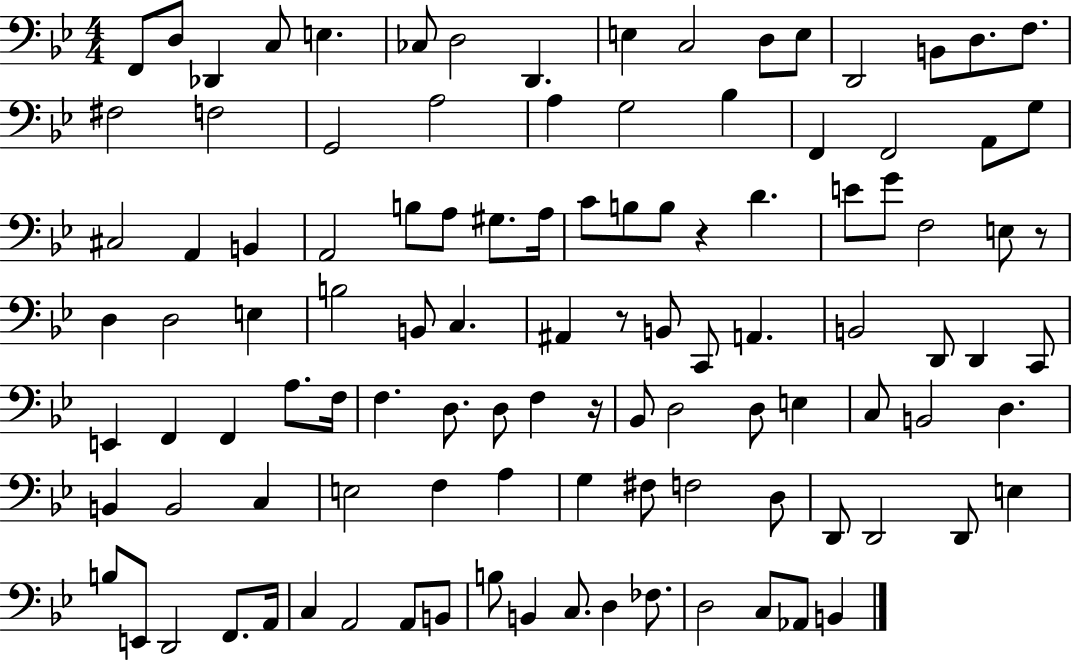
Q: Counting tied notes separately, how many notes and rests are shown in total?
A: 109